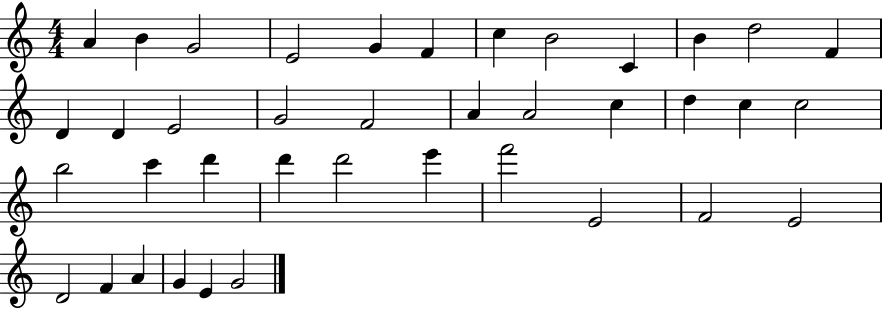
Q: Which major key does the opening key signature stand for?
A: C major